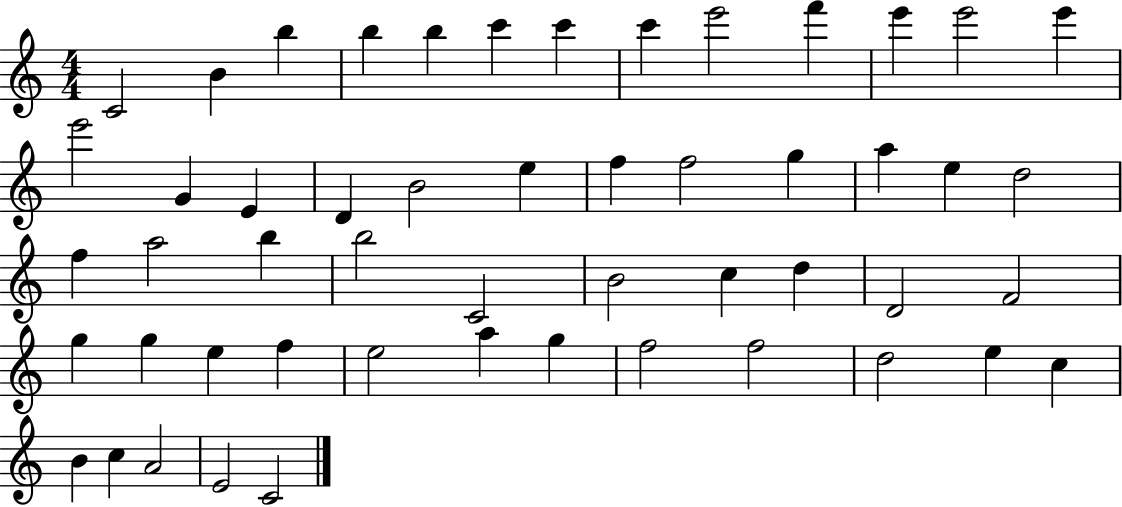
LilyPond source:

{
  \clef treble
  \numericTimeSignature
  \time 4/4
  \key c \major
  c'2 b'4 b''4 | b''4 b''4 c'''4 c'''4 | c'''4 e'''2 f'''4 | e'''4 e'''2 e'''4 | \break e'''2 g'4 e'4 | d'4 b'2 e''4 | f''4 f''2 g''4 | a''4 e''4 d''2 | \break f''4 a''2 b''4 | b''2 c'2 | b'2 c''4 d''4 | d'2 f'2 | \break g''4 g''4 e''4 f''4 | e''2 a''4 g''4 | f''2 f''2 | d''2 e''4 c''4 | \break b'4 c''4 a'2 | e'2 c'2 | \bar "|."
}